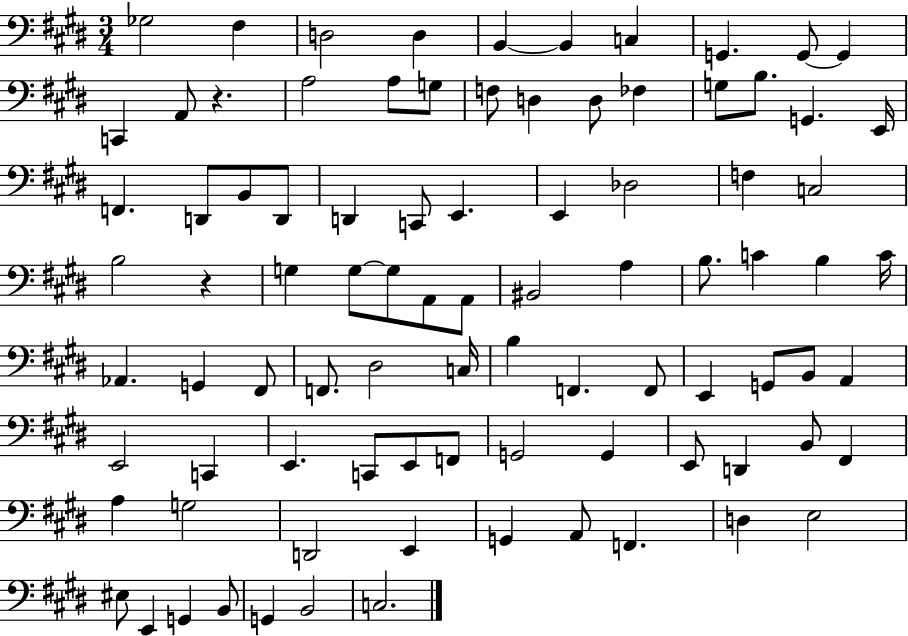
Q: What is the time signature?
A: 3/4